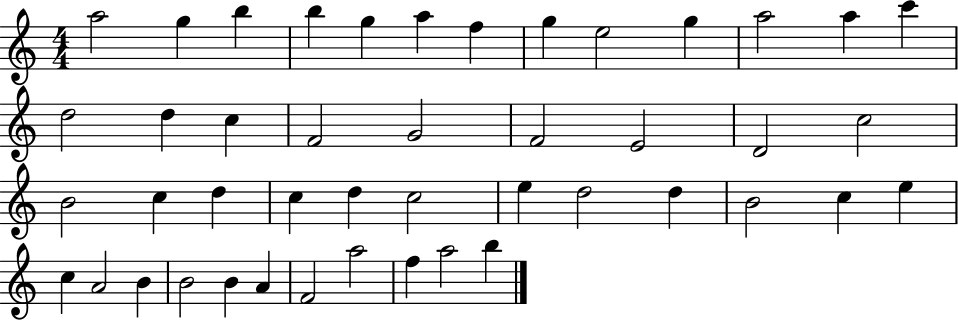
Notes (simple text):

A5/h G5/q B5/q B5/q G5/q A5/q F5/q G5/q E5/h G5/q A5/h A5/q C6/q D5/h D5/q C5/q F4/h G4/h F4/h E4/h D4/h C5/h B4/h C5/q D5/q C5/q D5/q C5/h E5/q D5/h D5/q B4/h C5/q E5/q C5/q A4/h B4/q B4/h B4/q A4/q F4/h A5/h F5/q A5/h B5/q